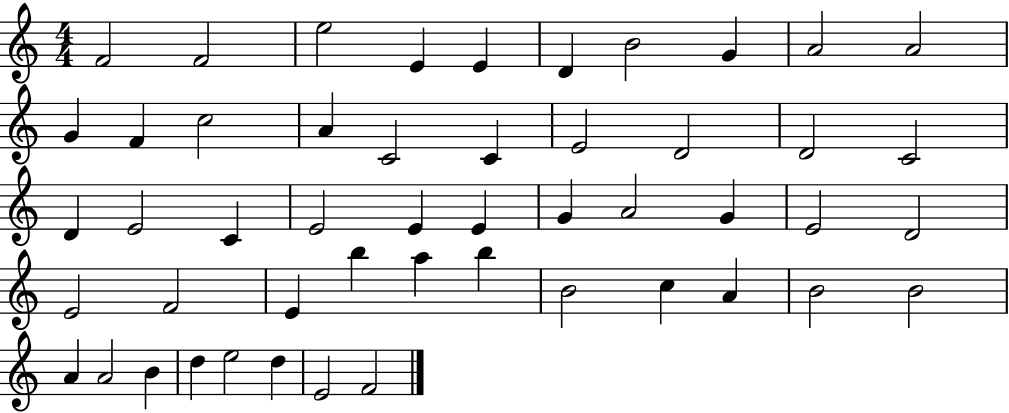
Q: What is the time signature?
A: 4/4